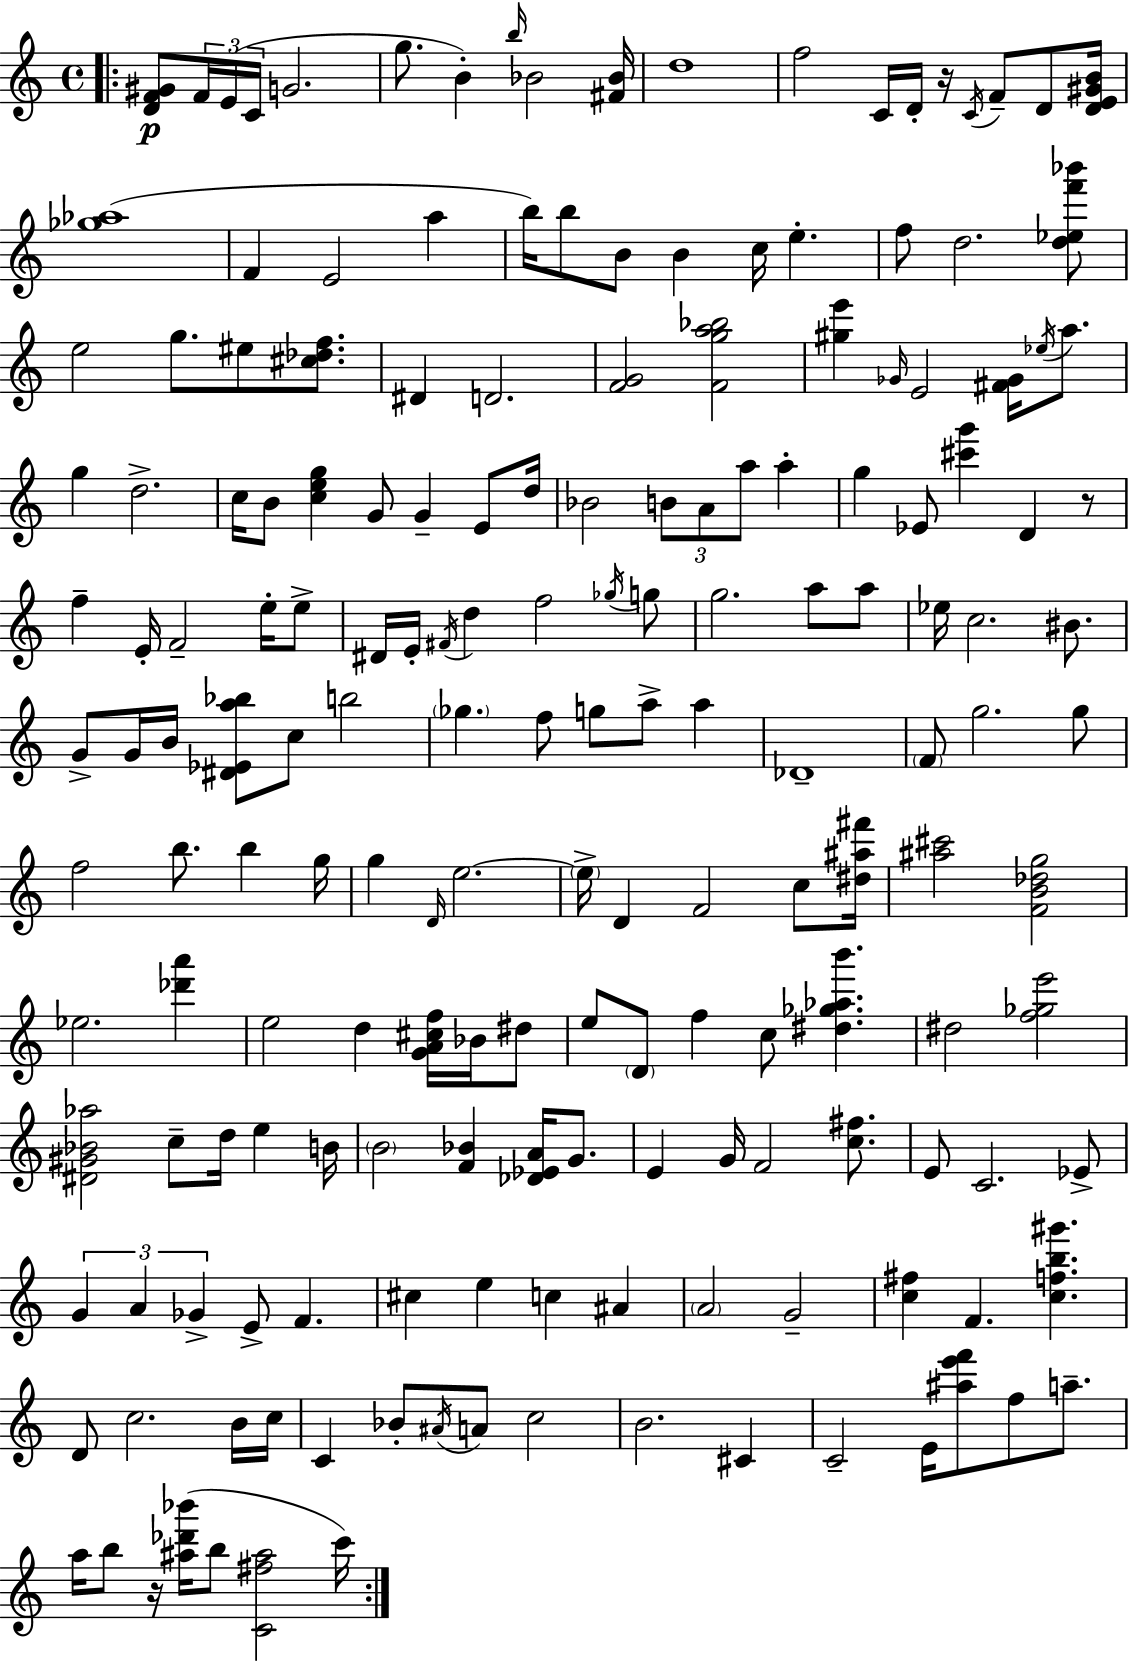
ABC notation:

X:1
T:
M:C
L:1/8
K:C
|: !p![DF^G] (3F/2 (E/2 C/2 =G6 | g3/2 .B2) {b/2} _B4 [^F_B]/2 | d8 | f4 C/2 .D/2 z/2 {/C/2} !tenuto!F D [DE^GB]/2 |
([_g_a]8 | F2 E4 a2 | b/2) b B B2 c/2 .e3 | f d6 [d_ef'_b'] |
e4 g3/2 ^e [^c_df]3/2 | ^D2 =D6 | [FG]4 [Fga_b]4 | [^ge']2 {_G/2} E4 [^F_G]/2 {/_e/2} a3/2 |
g2 !accent!d6 | c/2 B [ceg]2 G !tenuto!G2 E d/2 | _B4 (3=B A a .a2 | g2 _E [^c'g']2 D2 z |
!tenuto!f2 .E/2 !tenuto!F4 .e/2 !accent!e | ^D/2 .E/2 {/^F/2} =d2 =f4 {/_g/2} =g | g6 a a | _e/2 c6 ^B3/2 |
!accent!G G/2 B/2 [^D_Ea_b] c =b4 | _g3 f =g !accent!a a2 | !tenuto!_D8 | F g6 g |
f4 b3/2 b2 g/2 | g2 {D/2} e6- | !accent!e/2 D2 F4 c [^d^a^f']/2 | [^a^c']4 [FB_dg]4 |
_e6 [_d'a']2 | e4 d2 [GA^cf]/2 _B/2 ^d | e D f2 c [^d_g_ab']3 | ^d4 [f_ge']4 |
[^D^G_B_a]4 !tenuto!c =d/2 e2 =B/2 | B4 [F_B]2 [_D_EA]/2 G3/2 | E2 G/2 F4 [c^f]3/2 | E C6 !accent!_E |
(3G2 A2 !accent!_G2 !accent!E F3 | ^c2 e2 =c2 ^A2 | A4 !tenuto!G4 | [c^f]2 =F3 [c=fb^g']3 |
D c6 B/2 c/2 | C2 ._B {/^A/2} =A c4 | B6 ^C2 | !tenuto!C4 E/2 [^ae'f'] f !tenuto!=a3/2 |
a/2 b z/2 ([^a_d'_b']/2 =b [C^f^a]4 c'/2) :|